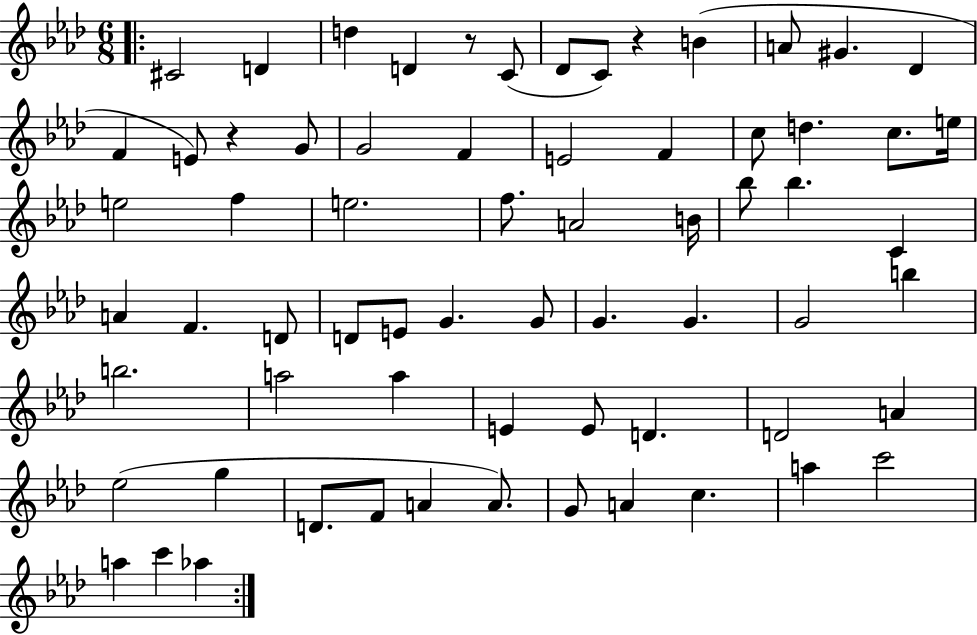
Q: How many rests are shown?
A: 3